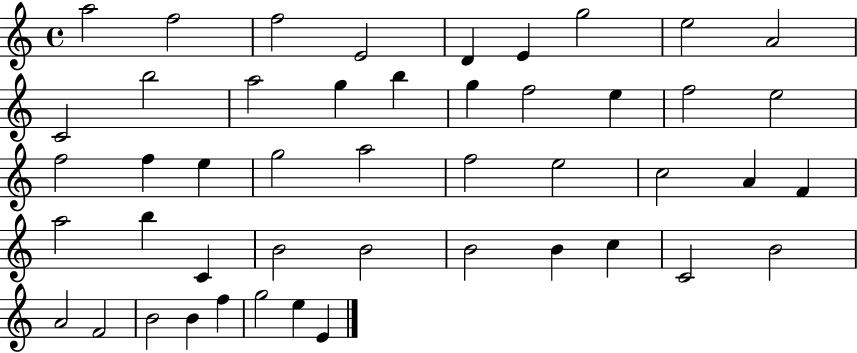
A5/h F5/h F5/h E4/h D4/q E4/q G5/h E5/h A4/h C4/h B5/h A5/h G5/q B5/q G5/q F5/h E5/q F5/h E5/h F5/h F5/q E5/q G5/h A5/h F5/h E5/h C5/h A4/q F4/q A5/h B5/q C4/q B4/h B4/h B4/h B4/q C5/q C4/h B4/h A4/h F4/h B4/h B4/q F5/q G5/h E5/q E4/q